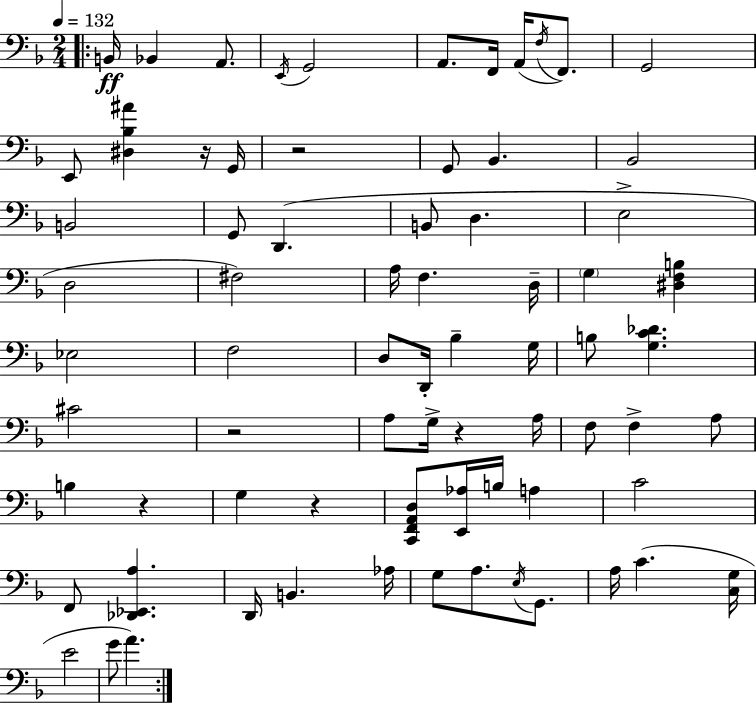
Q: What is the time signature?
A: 2/4